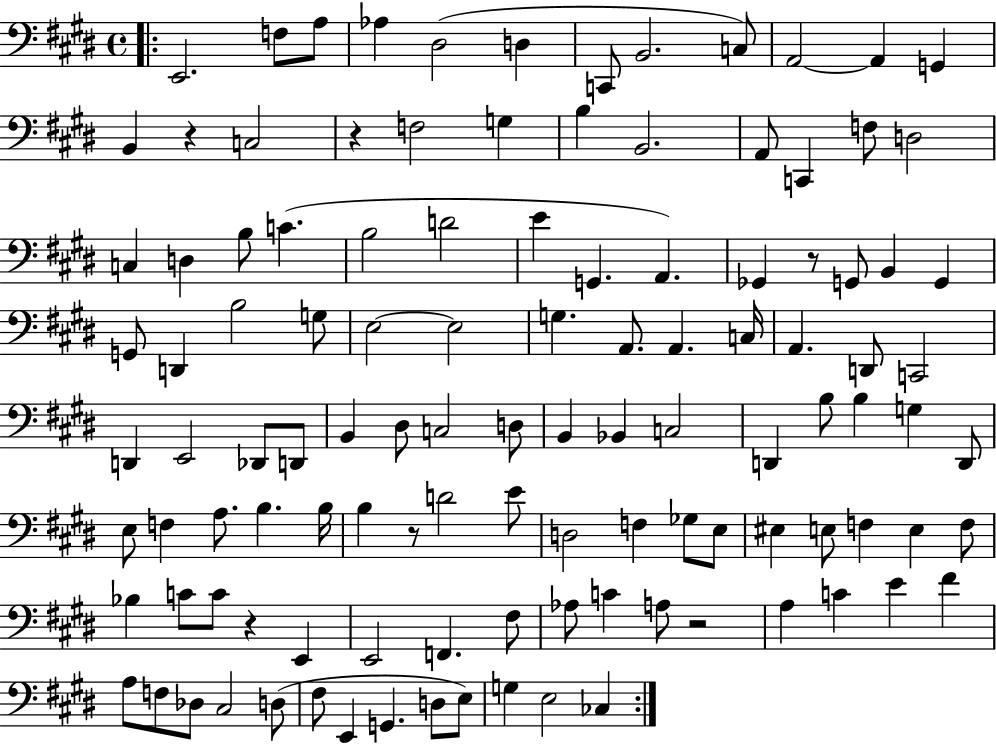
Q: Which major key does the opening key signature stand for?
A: E major